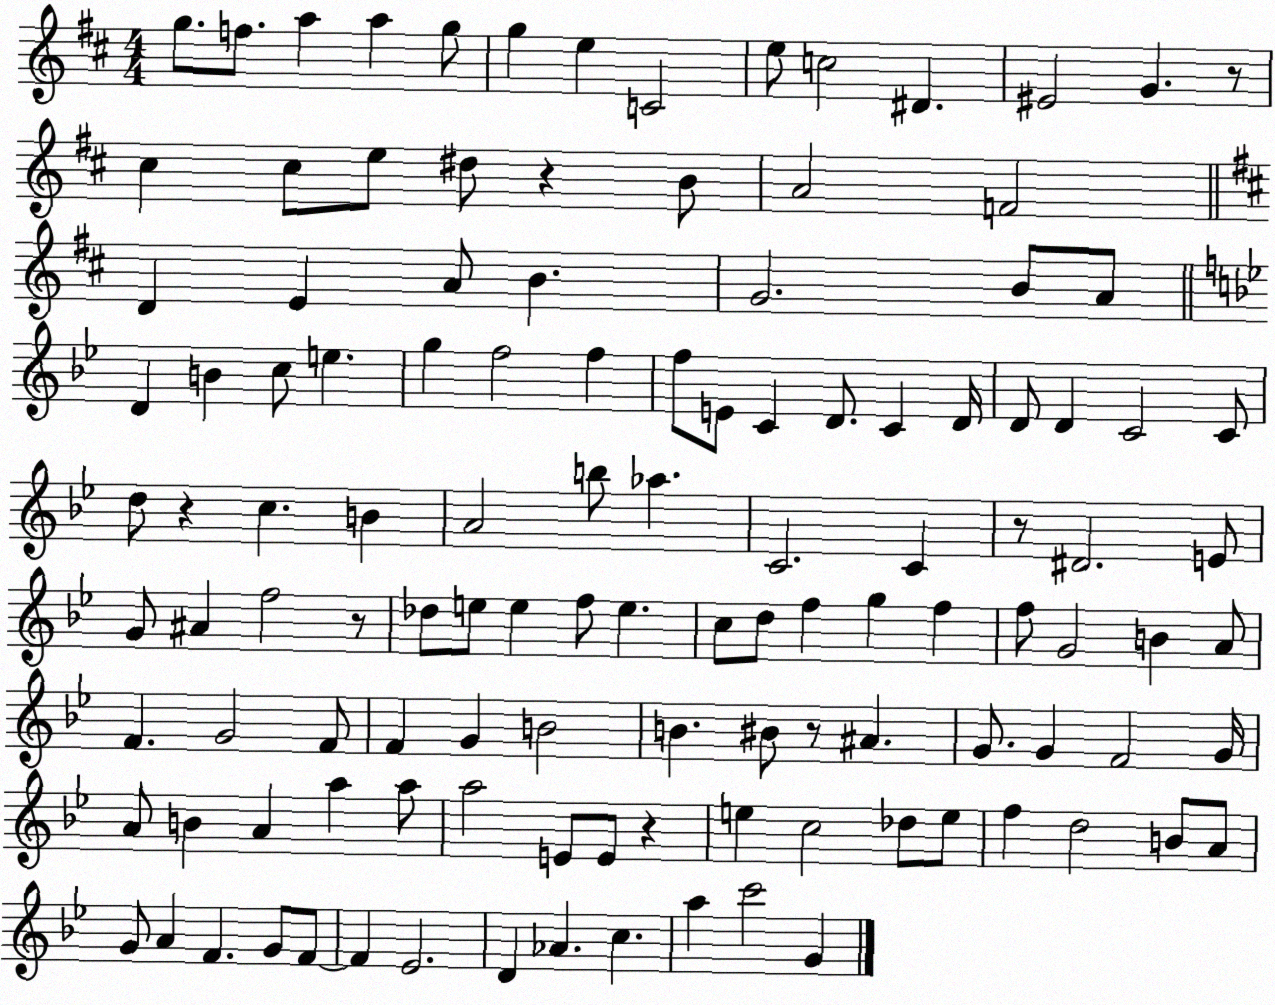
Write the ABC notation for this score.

X:1
T:
M:4/4
L:1/8
K:D
g3/2 =f3/2 a2 a2 g | g2 e2 =C4 | e =c4 ^D3 | ^E4 G3 z |
c2 c e ^d z2 B | A4 =F4 ||
K:D
D2 E2 A B3 | G6 B A ||
K:Bb
D2 =B2 c =e3 | g2 f4 f2 | f =E C2 D3/2 C2 D/2 | D D2 C4 C |
d z2 c3 =B2 | A4 =b _a3 | C6 C2 | z ^D6 =E |
G ^A2 f4 z | _d =e =e2 f =e3 | c d f2 g2 f2 | f G4 =B2 A |
F3 G4 F | F2 G2 =B4 | =B3 ^B z ^A3 | G3/2 G2 F4 G/2 |
A =B2 A2 a2 a | a4 =E =E z2 | =e2 c4 _d =e | f2 d4 =B A |
G A2 F3 G F- | F2 E6 | D2 _A3 c3 | a2 c'4 G2 |]